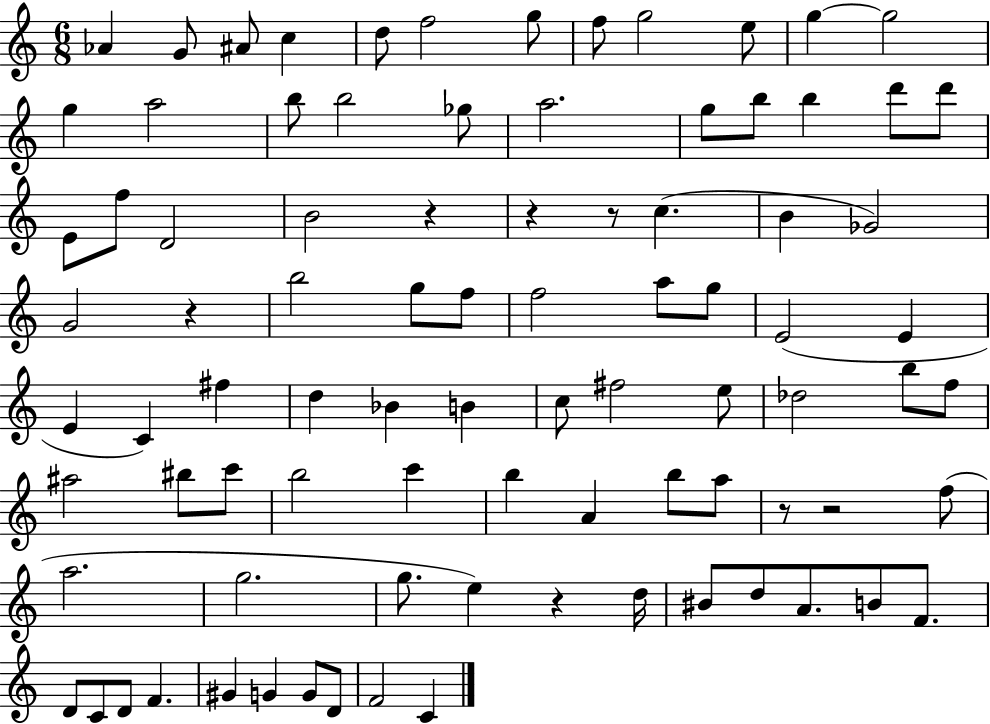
Ab4/q G4/e A#4/e C5/q D5/e F5/h G5/e F5/e G5/h E5/e G5/q G5/h G5/q A5/h B5/e B5/h Gb5/e A5/h. G5/e B5/e B5/q D6/e D6/e E4/e F5/e D4/h B4/h R/q R/q R/e C5/q. B4/q Gb4/h G4/h R/q B5/h G5/e F5/e F5/h A5/e G5/e E4/h E4/q E4/q C4/q F#5/q D5/q Bb4/q B4/q C5/e F#5/h E5/e Db5/h B5/e F5/e A#5/h B#5/e C6/e B5/h C6/q B5/q A4/q B5/e A5/e R/e R/h F5/e A5/h. G5/h. G5/e. E5/q R/q D5/s B#4/e D5/e A4/e. B4/e F4/e. D4/e C4/e D4/e F4/q. G#4/q G4/q G4/e D4/e F4/h C4/q